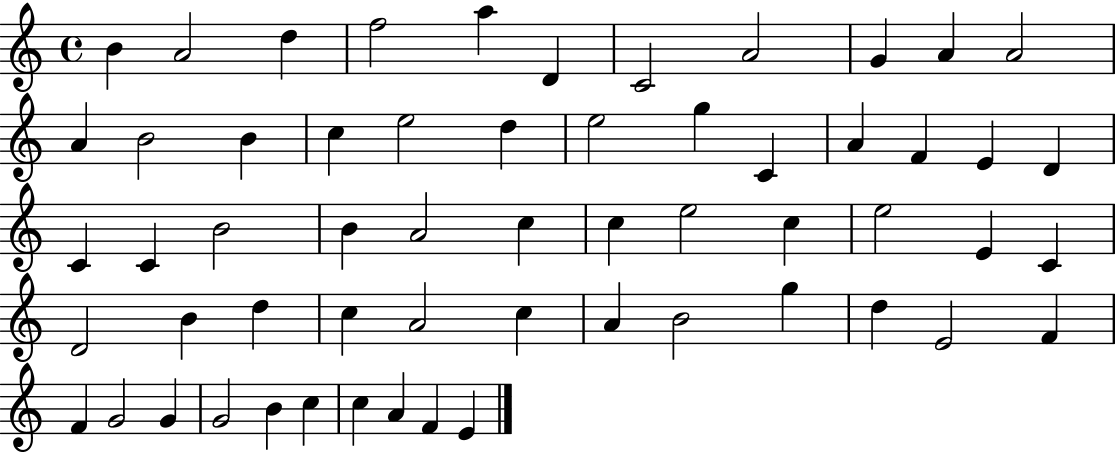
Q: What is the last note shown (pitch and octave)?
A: E4